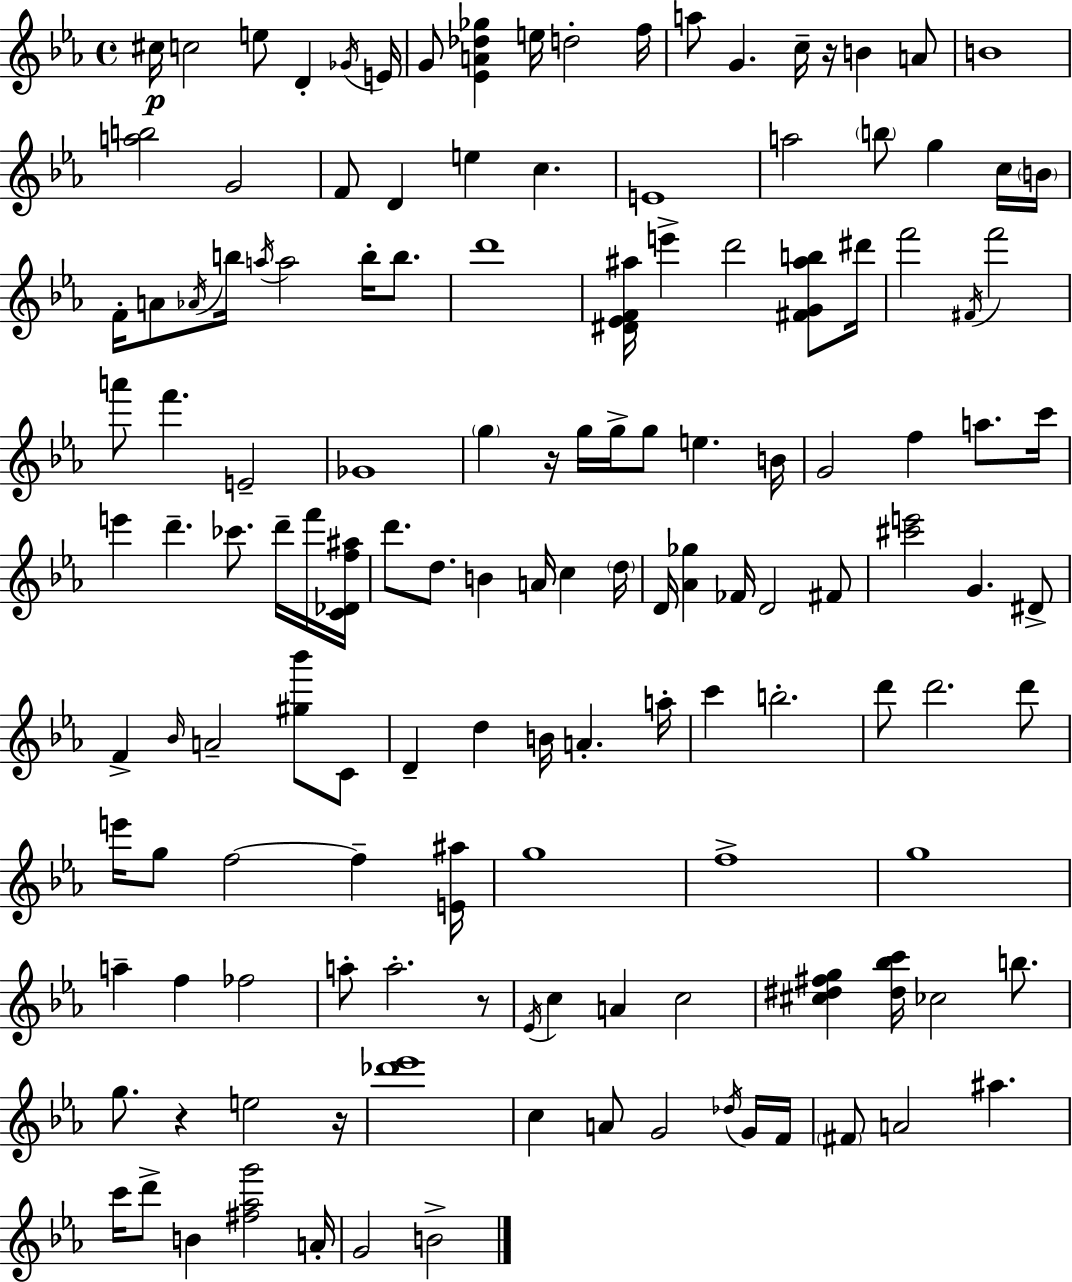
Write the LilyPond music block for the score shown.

{
  \clef treble
  \time 4/4
  \defaultTimeSignature
  \key c \minor
  cis''16\p c''2 e''8 d'4-. \acciaccatura { ges'16 } e'16 | g'8 <ees' a' des'' ges''>4 e''16 d''2-. f''16 | a''8 g'4. c''16-- r16 b'4 a'8 | b'1 | \break <a'' b''>2 g'2 | f'8 d'4 e''4 c''4. | e'1 | a''2 \parenthesize b''8 g''4 c''16 \parenthesize b'16 | \break f'16-. a'8 \acciaccatura { aes'16 } b''16 \acciaccatura { a''16 } a''2 b''16-. b''8. | d'''1 | <dis' ees' f' ais''>16 e'''4-> d'''2 <fis' g' ais'' b''>8 dis'''16 | f'''2 \acciaccatura { fis'16 } f'''2 | \break a'''8 f'''4. e'2-- | ges'1 | \parenthesize g''4 r16 g''16 g''16-> g''8 e''4. b'16 | g'2 f''4 a''8. c'''16 | \break e'''4 d'''4.-- ces'''8. d'''16-- f'''16 <c' des' f'' ais''>16 | d'''8. d''8. b'4 a'16 c''4 \parenthesize d''16 | d'16 <aes' ges''>4 fes'16 d'2 fis'8 | <cis''' e'''>2 g'4. dis'8-> | \break f'4-> \grace { bes'16 } a'2-- <gis'' bes'''>8 c'8 | d'4-- d''4 b'16 a'4.-. a''16-. | c'''4 b''2.-. | d'''8 d'''2. d'''8 | \break e'''16 g''8 f''2~ f''4-- <e' ais''>16 | g''1 | f''1-> | g''1 | \break a''4-- f''4 fes''2 | a''8-. a''2.-. r8 | \acciaccatura { ees'16 } c''4 a'4 c''2 | <cis'' dis'' fis'' g''>4 <dis'' bes'' c'''>16 ces''2 b''8. | \break g''8. r4 e''2 r16 | <des''' ees'''>1 | c''4 a'8 g'2 \acciaccatura { des''16 } g'16 f'16 | \parenthesize fis'8 a'2 ais''4. | \break c'''16 d'''8-> b'4 <fis'' aes'' g'''>2 a'16-. | g'2 b'2-> | \bar "|."
}